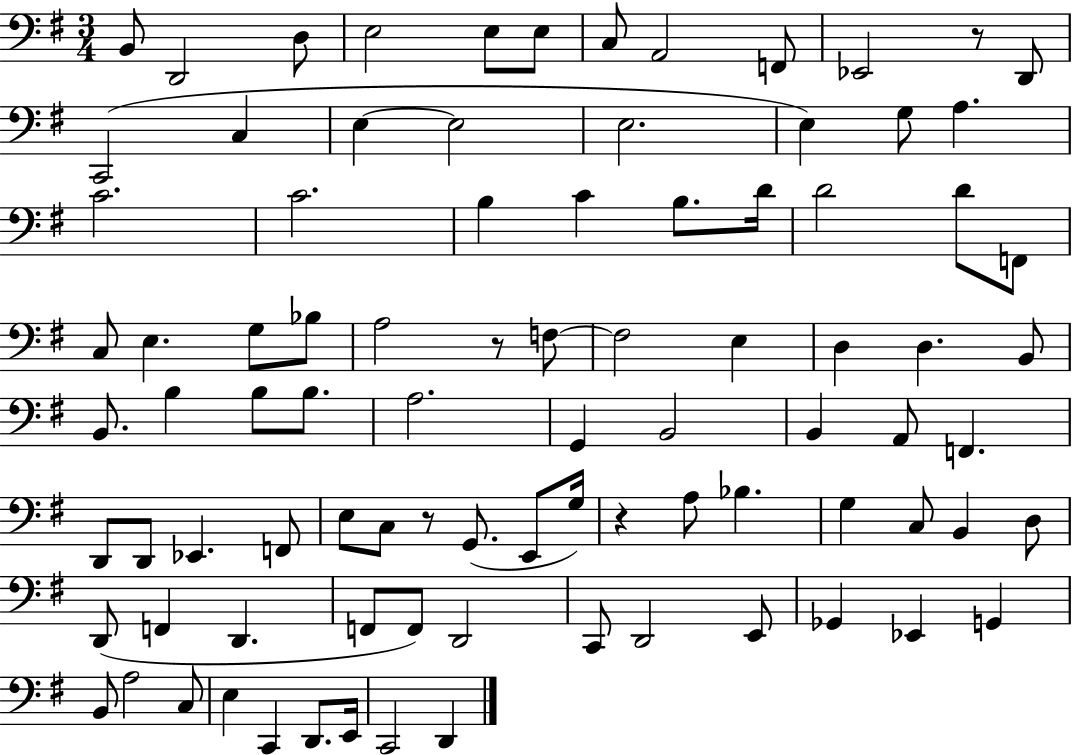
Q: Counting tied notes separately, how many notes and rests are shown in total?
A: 89